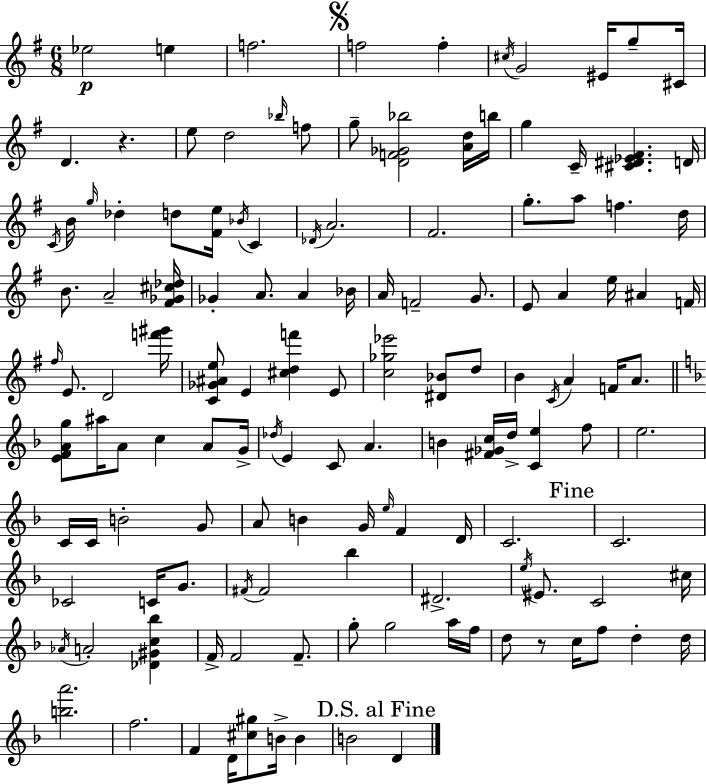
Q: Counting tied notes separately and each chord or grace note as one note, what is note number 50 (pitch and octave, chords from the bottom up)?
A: A4